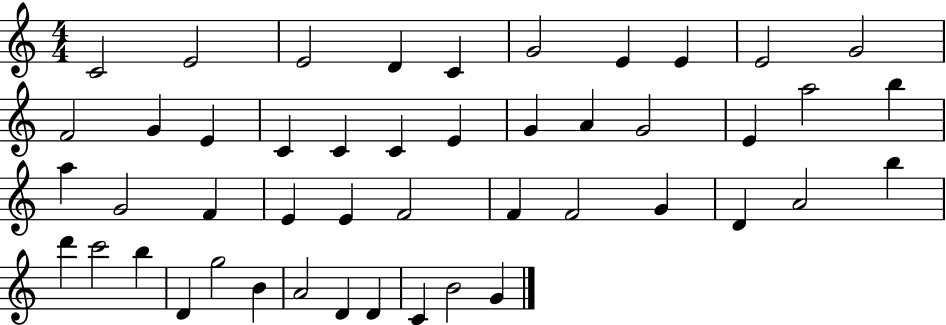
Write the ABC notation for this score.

X:1
T:
M:4/4
L:1/8
K:C
C4 E4 | E4 D2 C2 | G4 E2 E2 | E4 G4 |
F4 G2 E2 | C2 C2 C2 E2 | G2 A2 G4 | E2 a4 b2 |
a2 G4 F2 | E2 E2 F4 | F2 F4 G2 | D2 A4 b2 |
d'2 c'4 b2 | D2 g4 B2 | A4 D2 D2 | C2 B4 G2 |]